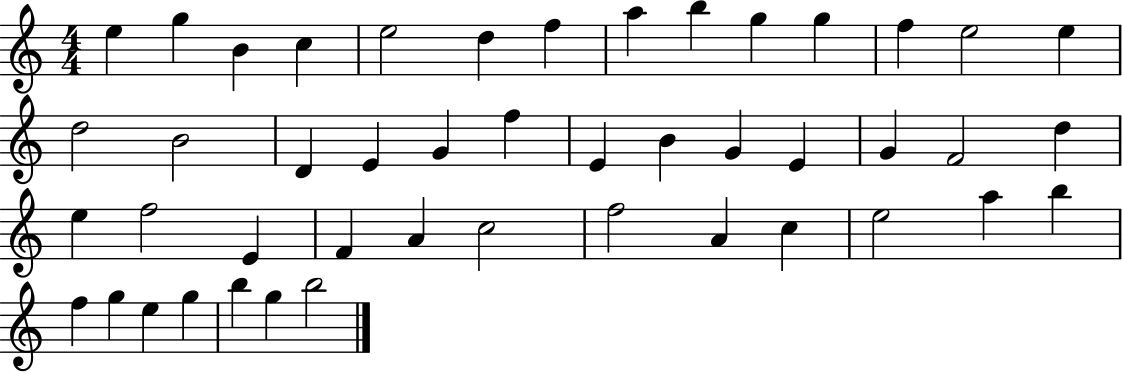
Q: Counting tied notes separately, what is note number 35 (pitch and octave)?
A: A4